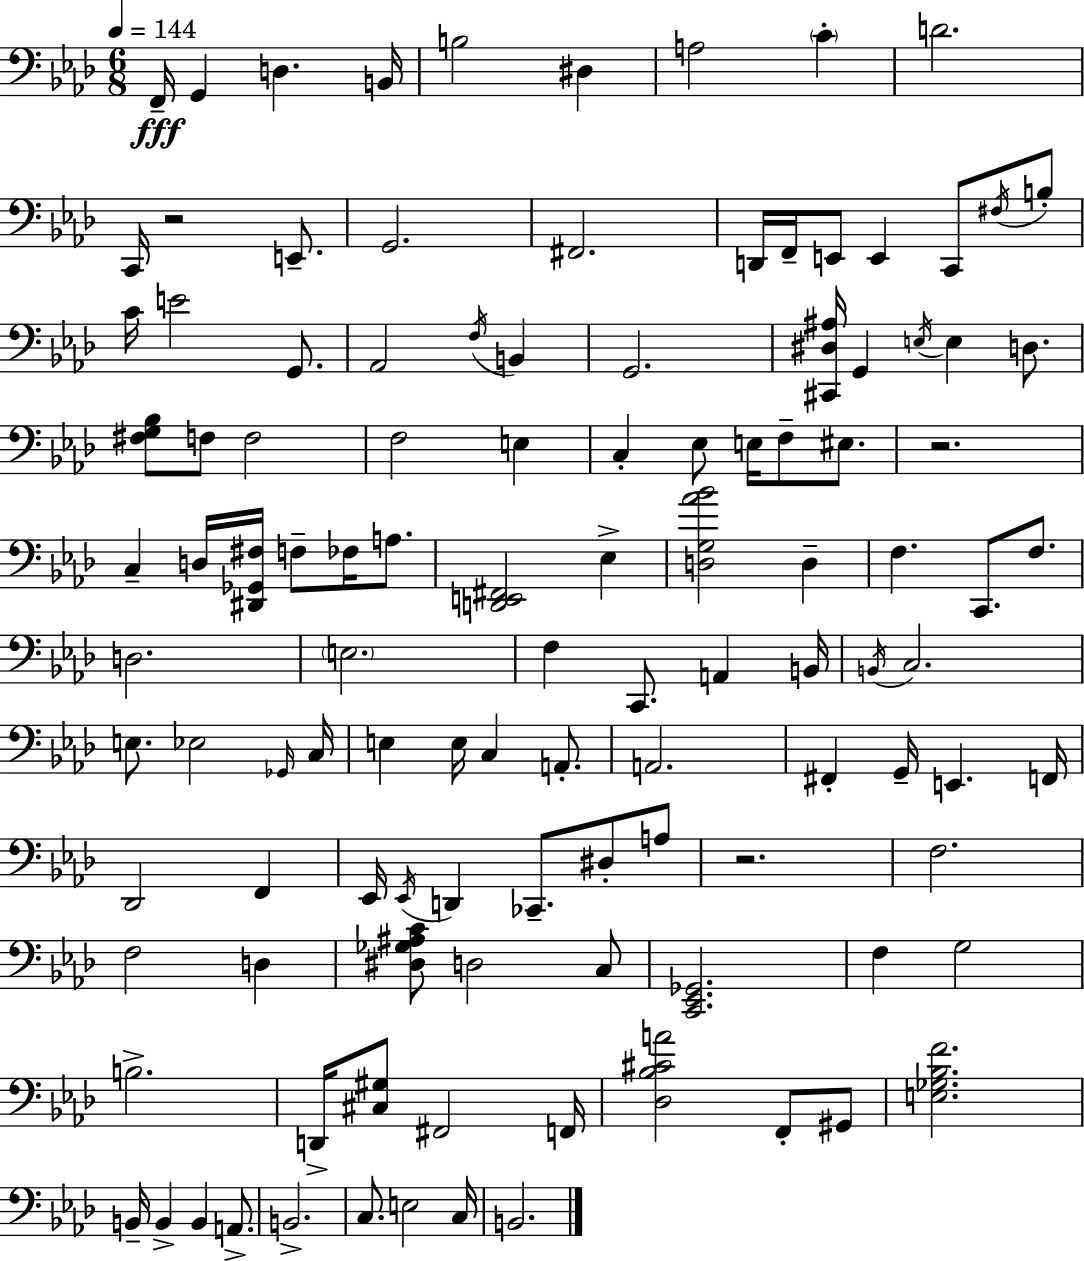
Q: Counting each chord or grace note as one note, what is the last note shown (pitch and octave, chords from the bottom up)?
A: B2